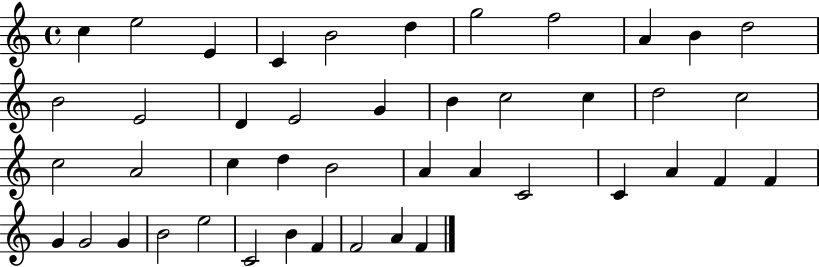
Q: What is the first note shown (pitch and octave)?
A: C5